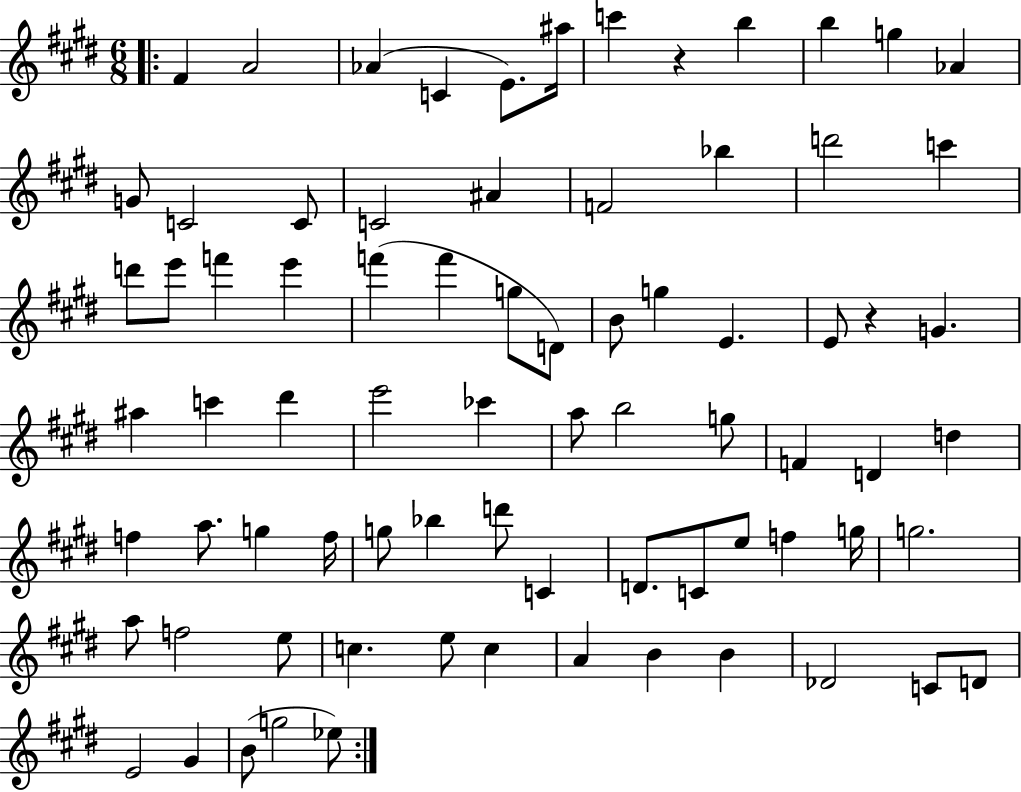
F#4/q A4/h Ab4/q C4/q E4/e. A#5/s C6/q R/q B5/q B5/q G5/q Ab4/q G4/e C4/h C4/e C4/h A#4/q F4/h Bb5/q D6/h C6/q D6/e E6/e F6/q E6/q F6/q F6/q G5/e D4/e B4/e G5/q E4/q. E4/e R/q G4/q. A#5/q C6/q D#6/q E6/h Cb6/q A5/e B5/h G5/e F4/q D4/q D5/q F5/q A5/e. G5/q F5/s G5/e Bb5/q D6/e C4/q D4/e. C4/e E5/e F5/q G5/s G5/h. A5/e F5/h E5/e C5/q. E5/e C5/q A4/q B4/q B4/q Db4/h C4/e D4/e E4/h G#4/q B4/e G5/h Eb5/e